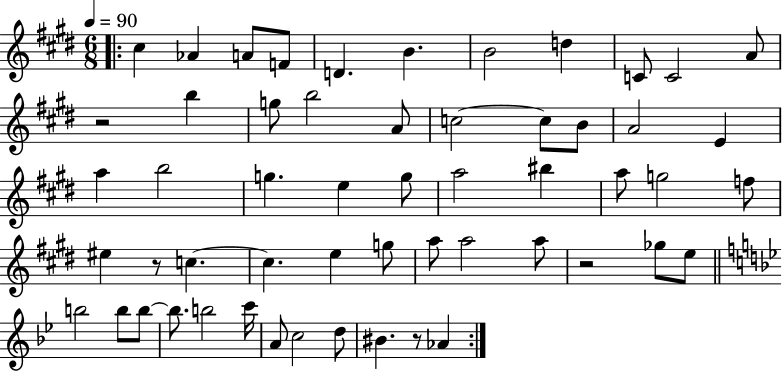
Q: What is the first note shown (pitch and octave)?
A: C#5